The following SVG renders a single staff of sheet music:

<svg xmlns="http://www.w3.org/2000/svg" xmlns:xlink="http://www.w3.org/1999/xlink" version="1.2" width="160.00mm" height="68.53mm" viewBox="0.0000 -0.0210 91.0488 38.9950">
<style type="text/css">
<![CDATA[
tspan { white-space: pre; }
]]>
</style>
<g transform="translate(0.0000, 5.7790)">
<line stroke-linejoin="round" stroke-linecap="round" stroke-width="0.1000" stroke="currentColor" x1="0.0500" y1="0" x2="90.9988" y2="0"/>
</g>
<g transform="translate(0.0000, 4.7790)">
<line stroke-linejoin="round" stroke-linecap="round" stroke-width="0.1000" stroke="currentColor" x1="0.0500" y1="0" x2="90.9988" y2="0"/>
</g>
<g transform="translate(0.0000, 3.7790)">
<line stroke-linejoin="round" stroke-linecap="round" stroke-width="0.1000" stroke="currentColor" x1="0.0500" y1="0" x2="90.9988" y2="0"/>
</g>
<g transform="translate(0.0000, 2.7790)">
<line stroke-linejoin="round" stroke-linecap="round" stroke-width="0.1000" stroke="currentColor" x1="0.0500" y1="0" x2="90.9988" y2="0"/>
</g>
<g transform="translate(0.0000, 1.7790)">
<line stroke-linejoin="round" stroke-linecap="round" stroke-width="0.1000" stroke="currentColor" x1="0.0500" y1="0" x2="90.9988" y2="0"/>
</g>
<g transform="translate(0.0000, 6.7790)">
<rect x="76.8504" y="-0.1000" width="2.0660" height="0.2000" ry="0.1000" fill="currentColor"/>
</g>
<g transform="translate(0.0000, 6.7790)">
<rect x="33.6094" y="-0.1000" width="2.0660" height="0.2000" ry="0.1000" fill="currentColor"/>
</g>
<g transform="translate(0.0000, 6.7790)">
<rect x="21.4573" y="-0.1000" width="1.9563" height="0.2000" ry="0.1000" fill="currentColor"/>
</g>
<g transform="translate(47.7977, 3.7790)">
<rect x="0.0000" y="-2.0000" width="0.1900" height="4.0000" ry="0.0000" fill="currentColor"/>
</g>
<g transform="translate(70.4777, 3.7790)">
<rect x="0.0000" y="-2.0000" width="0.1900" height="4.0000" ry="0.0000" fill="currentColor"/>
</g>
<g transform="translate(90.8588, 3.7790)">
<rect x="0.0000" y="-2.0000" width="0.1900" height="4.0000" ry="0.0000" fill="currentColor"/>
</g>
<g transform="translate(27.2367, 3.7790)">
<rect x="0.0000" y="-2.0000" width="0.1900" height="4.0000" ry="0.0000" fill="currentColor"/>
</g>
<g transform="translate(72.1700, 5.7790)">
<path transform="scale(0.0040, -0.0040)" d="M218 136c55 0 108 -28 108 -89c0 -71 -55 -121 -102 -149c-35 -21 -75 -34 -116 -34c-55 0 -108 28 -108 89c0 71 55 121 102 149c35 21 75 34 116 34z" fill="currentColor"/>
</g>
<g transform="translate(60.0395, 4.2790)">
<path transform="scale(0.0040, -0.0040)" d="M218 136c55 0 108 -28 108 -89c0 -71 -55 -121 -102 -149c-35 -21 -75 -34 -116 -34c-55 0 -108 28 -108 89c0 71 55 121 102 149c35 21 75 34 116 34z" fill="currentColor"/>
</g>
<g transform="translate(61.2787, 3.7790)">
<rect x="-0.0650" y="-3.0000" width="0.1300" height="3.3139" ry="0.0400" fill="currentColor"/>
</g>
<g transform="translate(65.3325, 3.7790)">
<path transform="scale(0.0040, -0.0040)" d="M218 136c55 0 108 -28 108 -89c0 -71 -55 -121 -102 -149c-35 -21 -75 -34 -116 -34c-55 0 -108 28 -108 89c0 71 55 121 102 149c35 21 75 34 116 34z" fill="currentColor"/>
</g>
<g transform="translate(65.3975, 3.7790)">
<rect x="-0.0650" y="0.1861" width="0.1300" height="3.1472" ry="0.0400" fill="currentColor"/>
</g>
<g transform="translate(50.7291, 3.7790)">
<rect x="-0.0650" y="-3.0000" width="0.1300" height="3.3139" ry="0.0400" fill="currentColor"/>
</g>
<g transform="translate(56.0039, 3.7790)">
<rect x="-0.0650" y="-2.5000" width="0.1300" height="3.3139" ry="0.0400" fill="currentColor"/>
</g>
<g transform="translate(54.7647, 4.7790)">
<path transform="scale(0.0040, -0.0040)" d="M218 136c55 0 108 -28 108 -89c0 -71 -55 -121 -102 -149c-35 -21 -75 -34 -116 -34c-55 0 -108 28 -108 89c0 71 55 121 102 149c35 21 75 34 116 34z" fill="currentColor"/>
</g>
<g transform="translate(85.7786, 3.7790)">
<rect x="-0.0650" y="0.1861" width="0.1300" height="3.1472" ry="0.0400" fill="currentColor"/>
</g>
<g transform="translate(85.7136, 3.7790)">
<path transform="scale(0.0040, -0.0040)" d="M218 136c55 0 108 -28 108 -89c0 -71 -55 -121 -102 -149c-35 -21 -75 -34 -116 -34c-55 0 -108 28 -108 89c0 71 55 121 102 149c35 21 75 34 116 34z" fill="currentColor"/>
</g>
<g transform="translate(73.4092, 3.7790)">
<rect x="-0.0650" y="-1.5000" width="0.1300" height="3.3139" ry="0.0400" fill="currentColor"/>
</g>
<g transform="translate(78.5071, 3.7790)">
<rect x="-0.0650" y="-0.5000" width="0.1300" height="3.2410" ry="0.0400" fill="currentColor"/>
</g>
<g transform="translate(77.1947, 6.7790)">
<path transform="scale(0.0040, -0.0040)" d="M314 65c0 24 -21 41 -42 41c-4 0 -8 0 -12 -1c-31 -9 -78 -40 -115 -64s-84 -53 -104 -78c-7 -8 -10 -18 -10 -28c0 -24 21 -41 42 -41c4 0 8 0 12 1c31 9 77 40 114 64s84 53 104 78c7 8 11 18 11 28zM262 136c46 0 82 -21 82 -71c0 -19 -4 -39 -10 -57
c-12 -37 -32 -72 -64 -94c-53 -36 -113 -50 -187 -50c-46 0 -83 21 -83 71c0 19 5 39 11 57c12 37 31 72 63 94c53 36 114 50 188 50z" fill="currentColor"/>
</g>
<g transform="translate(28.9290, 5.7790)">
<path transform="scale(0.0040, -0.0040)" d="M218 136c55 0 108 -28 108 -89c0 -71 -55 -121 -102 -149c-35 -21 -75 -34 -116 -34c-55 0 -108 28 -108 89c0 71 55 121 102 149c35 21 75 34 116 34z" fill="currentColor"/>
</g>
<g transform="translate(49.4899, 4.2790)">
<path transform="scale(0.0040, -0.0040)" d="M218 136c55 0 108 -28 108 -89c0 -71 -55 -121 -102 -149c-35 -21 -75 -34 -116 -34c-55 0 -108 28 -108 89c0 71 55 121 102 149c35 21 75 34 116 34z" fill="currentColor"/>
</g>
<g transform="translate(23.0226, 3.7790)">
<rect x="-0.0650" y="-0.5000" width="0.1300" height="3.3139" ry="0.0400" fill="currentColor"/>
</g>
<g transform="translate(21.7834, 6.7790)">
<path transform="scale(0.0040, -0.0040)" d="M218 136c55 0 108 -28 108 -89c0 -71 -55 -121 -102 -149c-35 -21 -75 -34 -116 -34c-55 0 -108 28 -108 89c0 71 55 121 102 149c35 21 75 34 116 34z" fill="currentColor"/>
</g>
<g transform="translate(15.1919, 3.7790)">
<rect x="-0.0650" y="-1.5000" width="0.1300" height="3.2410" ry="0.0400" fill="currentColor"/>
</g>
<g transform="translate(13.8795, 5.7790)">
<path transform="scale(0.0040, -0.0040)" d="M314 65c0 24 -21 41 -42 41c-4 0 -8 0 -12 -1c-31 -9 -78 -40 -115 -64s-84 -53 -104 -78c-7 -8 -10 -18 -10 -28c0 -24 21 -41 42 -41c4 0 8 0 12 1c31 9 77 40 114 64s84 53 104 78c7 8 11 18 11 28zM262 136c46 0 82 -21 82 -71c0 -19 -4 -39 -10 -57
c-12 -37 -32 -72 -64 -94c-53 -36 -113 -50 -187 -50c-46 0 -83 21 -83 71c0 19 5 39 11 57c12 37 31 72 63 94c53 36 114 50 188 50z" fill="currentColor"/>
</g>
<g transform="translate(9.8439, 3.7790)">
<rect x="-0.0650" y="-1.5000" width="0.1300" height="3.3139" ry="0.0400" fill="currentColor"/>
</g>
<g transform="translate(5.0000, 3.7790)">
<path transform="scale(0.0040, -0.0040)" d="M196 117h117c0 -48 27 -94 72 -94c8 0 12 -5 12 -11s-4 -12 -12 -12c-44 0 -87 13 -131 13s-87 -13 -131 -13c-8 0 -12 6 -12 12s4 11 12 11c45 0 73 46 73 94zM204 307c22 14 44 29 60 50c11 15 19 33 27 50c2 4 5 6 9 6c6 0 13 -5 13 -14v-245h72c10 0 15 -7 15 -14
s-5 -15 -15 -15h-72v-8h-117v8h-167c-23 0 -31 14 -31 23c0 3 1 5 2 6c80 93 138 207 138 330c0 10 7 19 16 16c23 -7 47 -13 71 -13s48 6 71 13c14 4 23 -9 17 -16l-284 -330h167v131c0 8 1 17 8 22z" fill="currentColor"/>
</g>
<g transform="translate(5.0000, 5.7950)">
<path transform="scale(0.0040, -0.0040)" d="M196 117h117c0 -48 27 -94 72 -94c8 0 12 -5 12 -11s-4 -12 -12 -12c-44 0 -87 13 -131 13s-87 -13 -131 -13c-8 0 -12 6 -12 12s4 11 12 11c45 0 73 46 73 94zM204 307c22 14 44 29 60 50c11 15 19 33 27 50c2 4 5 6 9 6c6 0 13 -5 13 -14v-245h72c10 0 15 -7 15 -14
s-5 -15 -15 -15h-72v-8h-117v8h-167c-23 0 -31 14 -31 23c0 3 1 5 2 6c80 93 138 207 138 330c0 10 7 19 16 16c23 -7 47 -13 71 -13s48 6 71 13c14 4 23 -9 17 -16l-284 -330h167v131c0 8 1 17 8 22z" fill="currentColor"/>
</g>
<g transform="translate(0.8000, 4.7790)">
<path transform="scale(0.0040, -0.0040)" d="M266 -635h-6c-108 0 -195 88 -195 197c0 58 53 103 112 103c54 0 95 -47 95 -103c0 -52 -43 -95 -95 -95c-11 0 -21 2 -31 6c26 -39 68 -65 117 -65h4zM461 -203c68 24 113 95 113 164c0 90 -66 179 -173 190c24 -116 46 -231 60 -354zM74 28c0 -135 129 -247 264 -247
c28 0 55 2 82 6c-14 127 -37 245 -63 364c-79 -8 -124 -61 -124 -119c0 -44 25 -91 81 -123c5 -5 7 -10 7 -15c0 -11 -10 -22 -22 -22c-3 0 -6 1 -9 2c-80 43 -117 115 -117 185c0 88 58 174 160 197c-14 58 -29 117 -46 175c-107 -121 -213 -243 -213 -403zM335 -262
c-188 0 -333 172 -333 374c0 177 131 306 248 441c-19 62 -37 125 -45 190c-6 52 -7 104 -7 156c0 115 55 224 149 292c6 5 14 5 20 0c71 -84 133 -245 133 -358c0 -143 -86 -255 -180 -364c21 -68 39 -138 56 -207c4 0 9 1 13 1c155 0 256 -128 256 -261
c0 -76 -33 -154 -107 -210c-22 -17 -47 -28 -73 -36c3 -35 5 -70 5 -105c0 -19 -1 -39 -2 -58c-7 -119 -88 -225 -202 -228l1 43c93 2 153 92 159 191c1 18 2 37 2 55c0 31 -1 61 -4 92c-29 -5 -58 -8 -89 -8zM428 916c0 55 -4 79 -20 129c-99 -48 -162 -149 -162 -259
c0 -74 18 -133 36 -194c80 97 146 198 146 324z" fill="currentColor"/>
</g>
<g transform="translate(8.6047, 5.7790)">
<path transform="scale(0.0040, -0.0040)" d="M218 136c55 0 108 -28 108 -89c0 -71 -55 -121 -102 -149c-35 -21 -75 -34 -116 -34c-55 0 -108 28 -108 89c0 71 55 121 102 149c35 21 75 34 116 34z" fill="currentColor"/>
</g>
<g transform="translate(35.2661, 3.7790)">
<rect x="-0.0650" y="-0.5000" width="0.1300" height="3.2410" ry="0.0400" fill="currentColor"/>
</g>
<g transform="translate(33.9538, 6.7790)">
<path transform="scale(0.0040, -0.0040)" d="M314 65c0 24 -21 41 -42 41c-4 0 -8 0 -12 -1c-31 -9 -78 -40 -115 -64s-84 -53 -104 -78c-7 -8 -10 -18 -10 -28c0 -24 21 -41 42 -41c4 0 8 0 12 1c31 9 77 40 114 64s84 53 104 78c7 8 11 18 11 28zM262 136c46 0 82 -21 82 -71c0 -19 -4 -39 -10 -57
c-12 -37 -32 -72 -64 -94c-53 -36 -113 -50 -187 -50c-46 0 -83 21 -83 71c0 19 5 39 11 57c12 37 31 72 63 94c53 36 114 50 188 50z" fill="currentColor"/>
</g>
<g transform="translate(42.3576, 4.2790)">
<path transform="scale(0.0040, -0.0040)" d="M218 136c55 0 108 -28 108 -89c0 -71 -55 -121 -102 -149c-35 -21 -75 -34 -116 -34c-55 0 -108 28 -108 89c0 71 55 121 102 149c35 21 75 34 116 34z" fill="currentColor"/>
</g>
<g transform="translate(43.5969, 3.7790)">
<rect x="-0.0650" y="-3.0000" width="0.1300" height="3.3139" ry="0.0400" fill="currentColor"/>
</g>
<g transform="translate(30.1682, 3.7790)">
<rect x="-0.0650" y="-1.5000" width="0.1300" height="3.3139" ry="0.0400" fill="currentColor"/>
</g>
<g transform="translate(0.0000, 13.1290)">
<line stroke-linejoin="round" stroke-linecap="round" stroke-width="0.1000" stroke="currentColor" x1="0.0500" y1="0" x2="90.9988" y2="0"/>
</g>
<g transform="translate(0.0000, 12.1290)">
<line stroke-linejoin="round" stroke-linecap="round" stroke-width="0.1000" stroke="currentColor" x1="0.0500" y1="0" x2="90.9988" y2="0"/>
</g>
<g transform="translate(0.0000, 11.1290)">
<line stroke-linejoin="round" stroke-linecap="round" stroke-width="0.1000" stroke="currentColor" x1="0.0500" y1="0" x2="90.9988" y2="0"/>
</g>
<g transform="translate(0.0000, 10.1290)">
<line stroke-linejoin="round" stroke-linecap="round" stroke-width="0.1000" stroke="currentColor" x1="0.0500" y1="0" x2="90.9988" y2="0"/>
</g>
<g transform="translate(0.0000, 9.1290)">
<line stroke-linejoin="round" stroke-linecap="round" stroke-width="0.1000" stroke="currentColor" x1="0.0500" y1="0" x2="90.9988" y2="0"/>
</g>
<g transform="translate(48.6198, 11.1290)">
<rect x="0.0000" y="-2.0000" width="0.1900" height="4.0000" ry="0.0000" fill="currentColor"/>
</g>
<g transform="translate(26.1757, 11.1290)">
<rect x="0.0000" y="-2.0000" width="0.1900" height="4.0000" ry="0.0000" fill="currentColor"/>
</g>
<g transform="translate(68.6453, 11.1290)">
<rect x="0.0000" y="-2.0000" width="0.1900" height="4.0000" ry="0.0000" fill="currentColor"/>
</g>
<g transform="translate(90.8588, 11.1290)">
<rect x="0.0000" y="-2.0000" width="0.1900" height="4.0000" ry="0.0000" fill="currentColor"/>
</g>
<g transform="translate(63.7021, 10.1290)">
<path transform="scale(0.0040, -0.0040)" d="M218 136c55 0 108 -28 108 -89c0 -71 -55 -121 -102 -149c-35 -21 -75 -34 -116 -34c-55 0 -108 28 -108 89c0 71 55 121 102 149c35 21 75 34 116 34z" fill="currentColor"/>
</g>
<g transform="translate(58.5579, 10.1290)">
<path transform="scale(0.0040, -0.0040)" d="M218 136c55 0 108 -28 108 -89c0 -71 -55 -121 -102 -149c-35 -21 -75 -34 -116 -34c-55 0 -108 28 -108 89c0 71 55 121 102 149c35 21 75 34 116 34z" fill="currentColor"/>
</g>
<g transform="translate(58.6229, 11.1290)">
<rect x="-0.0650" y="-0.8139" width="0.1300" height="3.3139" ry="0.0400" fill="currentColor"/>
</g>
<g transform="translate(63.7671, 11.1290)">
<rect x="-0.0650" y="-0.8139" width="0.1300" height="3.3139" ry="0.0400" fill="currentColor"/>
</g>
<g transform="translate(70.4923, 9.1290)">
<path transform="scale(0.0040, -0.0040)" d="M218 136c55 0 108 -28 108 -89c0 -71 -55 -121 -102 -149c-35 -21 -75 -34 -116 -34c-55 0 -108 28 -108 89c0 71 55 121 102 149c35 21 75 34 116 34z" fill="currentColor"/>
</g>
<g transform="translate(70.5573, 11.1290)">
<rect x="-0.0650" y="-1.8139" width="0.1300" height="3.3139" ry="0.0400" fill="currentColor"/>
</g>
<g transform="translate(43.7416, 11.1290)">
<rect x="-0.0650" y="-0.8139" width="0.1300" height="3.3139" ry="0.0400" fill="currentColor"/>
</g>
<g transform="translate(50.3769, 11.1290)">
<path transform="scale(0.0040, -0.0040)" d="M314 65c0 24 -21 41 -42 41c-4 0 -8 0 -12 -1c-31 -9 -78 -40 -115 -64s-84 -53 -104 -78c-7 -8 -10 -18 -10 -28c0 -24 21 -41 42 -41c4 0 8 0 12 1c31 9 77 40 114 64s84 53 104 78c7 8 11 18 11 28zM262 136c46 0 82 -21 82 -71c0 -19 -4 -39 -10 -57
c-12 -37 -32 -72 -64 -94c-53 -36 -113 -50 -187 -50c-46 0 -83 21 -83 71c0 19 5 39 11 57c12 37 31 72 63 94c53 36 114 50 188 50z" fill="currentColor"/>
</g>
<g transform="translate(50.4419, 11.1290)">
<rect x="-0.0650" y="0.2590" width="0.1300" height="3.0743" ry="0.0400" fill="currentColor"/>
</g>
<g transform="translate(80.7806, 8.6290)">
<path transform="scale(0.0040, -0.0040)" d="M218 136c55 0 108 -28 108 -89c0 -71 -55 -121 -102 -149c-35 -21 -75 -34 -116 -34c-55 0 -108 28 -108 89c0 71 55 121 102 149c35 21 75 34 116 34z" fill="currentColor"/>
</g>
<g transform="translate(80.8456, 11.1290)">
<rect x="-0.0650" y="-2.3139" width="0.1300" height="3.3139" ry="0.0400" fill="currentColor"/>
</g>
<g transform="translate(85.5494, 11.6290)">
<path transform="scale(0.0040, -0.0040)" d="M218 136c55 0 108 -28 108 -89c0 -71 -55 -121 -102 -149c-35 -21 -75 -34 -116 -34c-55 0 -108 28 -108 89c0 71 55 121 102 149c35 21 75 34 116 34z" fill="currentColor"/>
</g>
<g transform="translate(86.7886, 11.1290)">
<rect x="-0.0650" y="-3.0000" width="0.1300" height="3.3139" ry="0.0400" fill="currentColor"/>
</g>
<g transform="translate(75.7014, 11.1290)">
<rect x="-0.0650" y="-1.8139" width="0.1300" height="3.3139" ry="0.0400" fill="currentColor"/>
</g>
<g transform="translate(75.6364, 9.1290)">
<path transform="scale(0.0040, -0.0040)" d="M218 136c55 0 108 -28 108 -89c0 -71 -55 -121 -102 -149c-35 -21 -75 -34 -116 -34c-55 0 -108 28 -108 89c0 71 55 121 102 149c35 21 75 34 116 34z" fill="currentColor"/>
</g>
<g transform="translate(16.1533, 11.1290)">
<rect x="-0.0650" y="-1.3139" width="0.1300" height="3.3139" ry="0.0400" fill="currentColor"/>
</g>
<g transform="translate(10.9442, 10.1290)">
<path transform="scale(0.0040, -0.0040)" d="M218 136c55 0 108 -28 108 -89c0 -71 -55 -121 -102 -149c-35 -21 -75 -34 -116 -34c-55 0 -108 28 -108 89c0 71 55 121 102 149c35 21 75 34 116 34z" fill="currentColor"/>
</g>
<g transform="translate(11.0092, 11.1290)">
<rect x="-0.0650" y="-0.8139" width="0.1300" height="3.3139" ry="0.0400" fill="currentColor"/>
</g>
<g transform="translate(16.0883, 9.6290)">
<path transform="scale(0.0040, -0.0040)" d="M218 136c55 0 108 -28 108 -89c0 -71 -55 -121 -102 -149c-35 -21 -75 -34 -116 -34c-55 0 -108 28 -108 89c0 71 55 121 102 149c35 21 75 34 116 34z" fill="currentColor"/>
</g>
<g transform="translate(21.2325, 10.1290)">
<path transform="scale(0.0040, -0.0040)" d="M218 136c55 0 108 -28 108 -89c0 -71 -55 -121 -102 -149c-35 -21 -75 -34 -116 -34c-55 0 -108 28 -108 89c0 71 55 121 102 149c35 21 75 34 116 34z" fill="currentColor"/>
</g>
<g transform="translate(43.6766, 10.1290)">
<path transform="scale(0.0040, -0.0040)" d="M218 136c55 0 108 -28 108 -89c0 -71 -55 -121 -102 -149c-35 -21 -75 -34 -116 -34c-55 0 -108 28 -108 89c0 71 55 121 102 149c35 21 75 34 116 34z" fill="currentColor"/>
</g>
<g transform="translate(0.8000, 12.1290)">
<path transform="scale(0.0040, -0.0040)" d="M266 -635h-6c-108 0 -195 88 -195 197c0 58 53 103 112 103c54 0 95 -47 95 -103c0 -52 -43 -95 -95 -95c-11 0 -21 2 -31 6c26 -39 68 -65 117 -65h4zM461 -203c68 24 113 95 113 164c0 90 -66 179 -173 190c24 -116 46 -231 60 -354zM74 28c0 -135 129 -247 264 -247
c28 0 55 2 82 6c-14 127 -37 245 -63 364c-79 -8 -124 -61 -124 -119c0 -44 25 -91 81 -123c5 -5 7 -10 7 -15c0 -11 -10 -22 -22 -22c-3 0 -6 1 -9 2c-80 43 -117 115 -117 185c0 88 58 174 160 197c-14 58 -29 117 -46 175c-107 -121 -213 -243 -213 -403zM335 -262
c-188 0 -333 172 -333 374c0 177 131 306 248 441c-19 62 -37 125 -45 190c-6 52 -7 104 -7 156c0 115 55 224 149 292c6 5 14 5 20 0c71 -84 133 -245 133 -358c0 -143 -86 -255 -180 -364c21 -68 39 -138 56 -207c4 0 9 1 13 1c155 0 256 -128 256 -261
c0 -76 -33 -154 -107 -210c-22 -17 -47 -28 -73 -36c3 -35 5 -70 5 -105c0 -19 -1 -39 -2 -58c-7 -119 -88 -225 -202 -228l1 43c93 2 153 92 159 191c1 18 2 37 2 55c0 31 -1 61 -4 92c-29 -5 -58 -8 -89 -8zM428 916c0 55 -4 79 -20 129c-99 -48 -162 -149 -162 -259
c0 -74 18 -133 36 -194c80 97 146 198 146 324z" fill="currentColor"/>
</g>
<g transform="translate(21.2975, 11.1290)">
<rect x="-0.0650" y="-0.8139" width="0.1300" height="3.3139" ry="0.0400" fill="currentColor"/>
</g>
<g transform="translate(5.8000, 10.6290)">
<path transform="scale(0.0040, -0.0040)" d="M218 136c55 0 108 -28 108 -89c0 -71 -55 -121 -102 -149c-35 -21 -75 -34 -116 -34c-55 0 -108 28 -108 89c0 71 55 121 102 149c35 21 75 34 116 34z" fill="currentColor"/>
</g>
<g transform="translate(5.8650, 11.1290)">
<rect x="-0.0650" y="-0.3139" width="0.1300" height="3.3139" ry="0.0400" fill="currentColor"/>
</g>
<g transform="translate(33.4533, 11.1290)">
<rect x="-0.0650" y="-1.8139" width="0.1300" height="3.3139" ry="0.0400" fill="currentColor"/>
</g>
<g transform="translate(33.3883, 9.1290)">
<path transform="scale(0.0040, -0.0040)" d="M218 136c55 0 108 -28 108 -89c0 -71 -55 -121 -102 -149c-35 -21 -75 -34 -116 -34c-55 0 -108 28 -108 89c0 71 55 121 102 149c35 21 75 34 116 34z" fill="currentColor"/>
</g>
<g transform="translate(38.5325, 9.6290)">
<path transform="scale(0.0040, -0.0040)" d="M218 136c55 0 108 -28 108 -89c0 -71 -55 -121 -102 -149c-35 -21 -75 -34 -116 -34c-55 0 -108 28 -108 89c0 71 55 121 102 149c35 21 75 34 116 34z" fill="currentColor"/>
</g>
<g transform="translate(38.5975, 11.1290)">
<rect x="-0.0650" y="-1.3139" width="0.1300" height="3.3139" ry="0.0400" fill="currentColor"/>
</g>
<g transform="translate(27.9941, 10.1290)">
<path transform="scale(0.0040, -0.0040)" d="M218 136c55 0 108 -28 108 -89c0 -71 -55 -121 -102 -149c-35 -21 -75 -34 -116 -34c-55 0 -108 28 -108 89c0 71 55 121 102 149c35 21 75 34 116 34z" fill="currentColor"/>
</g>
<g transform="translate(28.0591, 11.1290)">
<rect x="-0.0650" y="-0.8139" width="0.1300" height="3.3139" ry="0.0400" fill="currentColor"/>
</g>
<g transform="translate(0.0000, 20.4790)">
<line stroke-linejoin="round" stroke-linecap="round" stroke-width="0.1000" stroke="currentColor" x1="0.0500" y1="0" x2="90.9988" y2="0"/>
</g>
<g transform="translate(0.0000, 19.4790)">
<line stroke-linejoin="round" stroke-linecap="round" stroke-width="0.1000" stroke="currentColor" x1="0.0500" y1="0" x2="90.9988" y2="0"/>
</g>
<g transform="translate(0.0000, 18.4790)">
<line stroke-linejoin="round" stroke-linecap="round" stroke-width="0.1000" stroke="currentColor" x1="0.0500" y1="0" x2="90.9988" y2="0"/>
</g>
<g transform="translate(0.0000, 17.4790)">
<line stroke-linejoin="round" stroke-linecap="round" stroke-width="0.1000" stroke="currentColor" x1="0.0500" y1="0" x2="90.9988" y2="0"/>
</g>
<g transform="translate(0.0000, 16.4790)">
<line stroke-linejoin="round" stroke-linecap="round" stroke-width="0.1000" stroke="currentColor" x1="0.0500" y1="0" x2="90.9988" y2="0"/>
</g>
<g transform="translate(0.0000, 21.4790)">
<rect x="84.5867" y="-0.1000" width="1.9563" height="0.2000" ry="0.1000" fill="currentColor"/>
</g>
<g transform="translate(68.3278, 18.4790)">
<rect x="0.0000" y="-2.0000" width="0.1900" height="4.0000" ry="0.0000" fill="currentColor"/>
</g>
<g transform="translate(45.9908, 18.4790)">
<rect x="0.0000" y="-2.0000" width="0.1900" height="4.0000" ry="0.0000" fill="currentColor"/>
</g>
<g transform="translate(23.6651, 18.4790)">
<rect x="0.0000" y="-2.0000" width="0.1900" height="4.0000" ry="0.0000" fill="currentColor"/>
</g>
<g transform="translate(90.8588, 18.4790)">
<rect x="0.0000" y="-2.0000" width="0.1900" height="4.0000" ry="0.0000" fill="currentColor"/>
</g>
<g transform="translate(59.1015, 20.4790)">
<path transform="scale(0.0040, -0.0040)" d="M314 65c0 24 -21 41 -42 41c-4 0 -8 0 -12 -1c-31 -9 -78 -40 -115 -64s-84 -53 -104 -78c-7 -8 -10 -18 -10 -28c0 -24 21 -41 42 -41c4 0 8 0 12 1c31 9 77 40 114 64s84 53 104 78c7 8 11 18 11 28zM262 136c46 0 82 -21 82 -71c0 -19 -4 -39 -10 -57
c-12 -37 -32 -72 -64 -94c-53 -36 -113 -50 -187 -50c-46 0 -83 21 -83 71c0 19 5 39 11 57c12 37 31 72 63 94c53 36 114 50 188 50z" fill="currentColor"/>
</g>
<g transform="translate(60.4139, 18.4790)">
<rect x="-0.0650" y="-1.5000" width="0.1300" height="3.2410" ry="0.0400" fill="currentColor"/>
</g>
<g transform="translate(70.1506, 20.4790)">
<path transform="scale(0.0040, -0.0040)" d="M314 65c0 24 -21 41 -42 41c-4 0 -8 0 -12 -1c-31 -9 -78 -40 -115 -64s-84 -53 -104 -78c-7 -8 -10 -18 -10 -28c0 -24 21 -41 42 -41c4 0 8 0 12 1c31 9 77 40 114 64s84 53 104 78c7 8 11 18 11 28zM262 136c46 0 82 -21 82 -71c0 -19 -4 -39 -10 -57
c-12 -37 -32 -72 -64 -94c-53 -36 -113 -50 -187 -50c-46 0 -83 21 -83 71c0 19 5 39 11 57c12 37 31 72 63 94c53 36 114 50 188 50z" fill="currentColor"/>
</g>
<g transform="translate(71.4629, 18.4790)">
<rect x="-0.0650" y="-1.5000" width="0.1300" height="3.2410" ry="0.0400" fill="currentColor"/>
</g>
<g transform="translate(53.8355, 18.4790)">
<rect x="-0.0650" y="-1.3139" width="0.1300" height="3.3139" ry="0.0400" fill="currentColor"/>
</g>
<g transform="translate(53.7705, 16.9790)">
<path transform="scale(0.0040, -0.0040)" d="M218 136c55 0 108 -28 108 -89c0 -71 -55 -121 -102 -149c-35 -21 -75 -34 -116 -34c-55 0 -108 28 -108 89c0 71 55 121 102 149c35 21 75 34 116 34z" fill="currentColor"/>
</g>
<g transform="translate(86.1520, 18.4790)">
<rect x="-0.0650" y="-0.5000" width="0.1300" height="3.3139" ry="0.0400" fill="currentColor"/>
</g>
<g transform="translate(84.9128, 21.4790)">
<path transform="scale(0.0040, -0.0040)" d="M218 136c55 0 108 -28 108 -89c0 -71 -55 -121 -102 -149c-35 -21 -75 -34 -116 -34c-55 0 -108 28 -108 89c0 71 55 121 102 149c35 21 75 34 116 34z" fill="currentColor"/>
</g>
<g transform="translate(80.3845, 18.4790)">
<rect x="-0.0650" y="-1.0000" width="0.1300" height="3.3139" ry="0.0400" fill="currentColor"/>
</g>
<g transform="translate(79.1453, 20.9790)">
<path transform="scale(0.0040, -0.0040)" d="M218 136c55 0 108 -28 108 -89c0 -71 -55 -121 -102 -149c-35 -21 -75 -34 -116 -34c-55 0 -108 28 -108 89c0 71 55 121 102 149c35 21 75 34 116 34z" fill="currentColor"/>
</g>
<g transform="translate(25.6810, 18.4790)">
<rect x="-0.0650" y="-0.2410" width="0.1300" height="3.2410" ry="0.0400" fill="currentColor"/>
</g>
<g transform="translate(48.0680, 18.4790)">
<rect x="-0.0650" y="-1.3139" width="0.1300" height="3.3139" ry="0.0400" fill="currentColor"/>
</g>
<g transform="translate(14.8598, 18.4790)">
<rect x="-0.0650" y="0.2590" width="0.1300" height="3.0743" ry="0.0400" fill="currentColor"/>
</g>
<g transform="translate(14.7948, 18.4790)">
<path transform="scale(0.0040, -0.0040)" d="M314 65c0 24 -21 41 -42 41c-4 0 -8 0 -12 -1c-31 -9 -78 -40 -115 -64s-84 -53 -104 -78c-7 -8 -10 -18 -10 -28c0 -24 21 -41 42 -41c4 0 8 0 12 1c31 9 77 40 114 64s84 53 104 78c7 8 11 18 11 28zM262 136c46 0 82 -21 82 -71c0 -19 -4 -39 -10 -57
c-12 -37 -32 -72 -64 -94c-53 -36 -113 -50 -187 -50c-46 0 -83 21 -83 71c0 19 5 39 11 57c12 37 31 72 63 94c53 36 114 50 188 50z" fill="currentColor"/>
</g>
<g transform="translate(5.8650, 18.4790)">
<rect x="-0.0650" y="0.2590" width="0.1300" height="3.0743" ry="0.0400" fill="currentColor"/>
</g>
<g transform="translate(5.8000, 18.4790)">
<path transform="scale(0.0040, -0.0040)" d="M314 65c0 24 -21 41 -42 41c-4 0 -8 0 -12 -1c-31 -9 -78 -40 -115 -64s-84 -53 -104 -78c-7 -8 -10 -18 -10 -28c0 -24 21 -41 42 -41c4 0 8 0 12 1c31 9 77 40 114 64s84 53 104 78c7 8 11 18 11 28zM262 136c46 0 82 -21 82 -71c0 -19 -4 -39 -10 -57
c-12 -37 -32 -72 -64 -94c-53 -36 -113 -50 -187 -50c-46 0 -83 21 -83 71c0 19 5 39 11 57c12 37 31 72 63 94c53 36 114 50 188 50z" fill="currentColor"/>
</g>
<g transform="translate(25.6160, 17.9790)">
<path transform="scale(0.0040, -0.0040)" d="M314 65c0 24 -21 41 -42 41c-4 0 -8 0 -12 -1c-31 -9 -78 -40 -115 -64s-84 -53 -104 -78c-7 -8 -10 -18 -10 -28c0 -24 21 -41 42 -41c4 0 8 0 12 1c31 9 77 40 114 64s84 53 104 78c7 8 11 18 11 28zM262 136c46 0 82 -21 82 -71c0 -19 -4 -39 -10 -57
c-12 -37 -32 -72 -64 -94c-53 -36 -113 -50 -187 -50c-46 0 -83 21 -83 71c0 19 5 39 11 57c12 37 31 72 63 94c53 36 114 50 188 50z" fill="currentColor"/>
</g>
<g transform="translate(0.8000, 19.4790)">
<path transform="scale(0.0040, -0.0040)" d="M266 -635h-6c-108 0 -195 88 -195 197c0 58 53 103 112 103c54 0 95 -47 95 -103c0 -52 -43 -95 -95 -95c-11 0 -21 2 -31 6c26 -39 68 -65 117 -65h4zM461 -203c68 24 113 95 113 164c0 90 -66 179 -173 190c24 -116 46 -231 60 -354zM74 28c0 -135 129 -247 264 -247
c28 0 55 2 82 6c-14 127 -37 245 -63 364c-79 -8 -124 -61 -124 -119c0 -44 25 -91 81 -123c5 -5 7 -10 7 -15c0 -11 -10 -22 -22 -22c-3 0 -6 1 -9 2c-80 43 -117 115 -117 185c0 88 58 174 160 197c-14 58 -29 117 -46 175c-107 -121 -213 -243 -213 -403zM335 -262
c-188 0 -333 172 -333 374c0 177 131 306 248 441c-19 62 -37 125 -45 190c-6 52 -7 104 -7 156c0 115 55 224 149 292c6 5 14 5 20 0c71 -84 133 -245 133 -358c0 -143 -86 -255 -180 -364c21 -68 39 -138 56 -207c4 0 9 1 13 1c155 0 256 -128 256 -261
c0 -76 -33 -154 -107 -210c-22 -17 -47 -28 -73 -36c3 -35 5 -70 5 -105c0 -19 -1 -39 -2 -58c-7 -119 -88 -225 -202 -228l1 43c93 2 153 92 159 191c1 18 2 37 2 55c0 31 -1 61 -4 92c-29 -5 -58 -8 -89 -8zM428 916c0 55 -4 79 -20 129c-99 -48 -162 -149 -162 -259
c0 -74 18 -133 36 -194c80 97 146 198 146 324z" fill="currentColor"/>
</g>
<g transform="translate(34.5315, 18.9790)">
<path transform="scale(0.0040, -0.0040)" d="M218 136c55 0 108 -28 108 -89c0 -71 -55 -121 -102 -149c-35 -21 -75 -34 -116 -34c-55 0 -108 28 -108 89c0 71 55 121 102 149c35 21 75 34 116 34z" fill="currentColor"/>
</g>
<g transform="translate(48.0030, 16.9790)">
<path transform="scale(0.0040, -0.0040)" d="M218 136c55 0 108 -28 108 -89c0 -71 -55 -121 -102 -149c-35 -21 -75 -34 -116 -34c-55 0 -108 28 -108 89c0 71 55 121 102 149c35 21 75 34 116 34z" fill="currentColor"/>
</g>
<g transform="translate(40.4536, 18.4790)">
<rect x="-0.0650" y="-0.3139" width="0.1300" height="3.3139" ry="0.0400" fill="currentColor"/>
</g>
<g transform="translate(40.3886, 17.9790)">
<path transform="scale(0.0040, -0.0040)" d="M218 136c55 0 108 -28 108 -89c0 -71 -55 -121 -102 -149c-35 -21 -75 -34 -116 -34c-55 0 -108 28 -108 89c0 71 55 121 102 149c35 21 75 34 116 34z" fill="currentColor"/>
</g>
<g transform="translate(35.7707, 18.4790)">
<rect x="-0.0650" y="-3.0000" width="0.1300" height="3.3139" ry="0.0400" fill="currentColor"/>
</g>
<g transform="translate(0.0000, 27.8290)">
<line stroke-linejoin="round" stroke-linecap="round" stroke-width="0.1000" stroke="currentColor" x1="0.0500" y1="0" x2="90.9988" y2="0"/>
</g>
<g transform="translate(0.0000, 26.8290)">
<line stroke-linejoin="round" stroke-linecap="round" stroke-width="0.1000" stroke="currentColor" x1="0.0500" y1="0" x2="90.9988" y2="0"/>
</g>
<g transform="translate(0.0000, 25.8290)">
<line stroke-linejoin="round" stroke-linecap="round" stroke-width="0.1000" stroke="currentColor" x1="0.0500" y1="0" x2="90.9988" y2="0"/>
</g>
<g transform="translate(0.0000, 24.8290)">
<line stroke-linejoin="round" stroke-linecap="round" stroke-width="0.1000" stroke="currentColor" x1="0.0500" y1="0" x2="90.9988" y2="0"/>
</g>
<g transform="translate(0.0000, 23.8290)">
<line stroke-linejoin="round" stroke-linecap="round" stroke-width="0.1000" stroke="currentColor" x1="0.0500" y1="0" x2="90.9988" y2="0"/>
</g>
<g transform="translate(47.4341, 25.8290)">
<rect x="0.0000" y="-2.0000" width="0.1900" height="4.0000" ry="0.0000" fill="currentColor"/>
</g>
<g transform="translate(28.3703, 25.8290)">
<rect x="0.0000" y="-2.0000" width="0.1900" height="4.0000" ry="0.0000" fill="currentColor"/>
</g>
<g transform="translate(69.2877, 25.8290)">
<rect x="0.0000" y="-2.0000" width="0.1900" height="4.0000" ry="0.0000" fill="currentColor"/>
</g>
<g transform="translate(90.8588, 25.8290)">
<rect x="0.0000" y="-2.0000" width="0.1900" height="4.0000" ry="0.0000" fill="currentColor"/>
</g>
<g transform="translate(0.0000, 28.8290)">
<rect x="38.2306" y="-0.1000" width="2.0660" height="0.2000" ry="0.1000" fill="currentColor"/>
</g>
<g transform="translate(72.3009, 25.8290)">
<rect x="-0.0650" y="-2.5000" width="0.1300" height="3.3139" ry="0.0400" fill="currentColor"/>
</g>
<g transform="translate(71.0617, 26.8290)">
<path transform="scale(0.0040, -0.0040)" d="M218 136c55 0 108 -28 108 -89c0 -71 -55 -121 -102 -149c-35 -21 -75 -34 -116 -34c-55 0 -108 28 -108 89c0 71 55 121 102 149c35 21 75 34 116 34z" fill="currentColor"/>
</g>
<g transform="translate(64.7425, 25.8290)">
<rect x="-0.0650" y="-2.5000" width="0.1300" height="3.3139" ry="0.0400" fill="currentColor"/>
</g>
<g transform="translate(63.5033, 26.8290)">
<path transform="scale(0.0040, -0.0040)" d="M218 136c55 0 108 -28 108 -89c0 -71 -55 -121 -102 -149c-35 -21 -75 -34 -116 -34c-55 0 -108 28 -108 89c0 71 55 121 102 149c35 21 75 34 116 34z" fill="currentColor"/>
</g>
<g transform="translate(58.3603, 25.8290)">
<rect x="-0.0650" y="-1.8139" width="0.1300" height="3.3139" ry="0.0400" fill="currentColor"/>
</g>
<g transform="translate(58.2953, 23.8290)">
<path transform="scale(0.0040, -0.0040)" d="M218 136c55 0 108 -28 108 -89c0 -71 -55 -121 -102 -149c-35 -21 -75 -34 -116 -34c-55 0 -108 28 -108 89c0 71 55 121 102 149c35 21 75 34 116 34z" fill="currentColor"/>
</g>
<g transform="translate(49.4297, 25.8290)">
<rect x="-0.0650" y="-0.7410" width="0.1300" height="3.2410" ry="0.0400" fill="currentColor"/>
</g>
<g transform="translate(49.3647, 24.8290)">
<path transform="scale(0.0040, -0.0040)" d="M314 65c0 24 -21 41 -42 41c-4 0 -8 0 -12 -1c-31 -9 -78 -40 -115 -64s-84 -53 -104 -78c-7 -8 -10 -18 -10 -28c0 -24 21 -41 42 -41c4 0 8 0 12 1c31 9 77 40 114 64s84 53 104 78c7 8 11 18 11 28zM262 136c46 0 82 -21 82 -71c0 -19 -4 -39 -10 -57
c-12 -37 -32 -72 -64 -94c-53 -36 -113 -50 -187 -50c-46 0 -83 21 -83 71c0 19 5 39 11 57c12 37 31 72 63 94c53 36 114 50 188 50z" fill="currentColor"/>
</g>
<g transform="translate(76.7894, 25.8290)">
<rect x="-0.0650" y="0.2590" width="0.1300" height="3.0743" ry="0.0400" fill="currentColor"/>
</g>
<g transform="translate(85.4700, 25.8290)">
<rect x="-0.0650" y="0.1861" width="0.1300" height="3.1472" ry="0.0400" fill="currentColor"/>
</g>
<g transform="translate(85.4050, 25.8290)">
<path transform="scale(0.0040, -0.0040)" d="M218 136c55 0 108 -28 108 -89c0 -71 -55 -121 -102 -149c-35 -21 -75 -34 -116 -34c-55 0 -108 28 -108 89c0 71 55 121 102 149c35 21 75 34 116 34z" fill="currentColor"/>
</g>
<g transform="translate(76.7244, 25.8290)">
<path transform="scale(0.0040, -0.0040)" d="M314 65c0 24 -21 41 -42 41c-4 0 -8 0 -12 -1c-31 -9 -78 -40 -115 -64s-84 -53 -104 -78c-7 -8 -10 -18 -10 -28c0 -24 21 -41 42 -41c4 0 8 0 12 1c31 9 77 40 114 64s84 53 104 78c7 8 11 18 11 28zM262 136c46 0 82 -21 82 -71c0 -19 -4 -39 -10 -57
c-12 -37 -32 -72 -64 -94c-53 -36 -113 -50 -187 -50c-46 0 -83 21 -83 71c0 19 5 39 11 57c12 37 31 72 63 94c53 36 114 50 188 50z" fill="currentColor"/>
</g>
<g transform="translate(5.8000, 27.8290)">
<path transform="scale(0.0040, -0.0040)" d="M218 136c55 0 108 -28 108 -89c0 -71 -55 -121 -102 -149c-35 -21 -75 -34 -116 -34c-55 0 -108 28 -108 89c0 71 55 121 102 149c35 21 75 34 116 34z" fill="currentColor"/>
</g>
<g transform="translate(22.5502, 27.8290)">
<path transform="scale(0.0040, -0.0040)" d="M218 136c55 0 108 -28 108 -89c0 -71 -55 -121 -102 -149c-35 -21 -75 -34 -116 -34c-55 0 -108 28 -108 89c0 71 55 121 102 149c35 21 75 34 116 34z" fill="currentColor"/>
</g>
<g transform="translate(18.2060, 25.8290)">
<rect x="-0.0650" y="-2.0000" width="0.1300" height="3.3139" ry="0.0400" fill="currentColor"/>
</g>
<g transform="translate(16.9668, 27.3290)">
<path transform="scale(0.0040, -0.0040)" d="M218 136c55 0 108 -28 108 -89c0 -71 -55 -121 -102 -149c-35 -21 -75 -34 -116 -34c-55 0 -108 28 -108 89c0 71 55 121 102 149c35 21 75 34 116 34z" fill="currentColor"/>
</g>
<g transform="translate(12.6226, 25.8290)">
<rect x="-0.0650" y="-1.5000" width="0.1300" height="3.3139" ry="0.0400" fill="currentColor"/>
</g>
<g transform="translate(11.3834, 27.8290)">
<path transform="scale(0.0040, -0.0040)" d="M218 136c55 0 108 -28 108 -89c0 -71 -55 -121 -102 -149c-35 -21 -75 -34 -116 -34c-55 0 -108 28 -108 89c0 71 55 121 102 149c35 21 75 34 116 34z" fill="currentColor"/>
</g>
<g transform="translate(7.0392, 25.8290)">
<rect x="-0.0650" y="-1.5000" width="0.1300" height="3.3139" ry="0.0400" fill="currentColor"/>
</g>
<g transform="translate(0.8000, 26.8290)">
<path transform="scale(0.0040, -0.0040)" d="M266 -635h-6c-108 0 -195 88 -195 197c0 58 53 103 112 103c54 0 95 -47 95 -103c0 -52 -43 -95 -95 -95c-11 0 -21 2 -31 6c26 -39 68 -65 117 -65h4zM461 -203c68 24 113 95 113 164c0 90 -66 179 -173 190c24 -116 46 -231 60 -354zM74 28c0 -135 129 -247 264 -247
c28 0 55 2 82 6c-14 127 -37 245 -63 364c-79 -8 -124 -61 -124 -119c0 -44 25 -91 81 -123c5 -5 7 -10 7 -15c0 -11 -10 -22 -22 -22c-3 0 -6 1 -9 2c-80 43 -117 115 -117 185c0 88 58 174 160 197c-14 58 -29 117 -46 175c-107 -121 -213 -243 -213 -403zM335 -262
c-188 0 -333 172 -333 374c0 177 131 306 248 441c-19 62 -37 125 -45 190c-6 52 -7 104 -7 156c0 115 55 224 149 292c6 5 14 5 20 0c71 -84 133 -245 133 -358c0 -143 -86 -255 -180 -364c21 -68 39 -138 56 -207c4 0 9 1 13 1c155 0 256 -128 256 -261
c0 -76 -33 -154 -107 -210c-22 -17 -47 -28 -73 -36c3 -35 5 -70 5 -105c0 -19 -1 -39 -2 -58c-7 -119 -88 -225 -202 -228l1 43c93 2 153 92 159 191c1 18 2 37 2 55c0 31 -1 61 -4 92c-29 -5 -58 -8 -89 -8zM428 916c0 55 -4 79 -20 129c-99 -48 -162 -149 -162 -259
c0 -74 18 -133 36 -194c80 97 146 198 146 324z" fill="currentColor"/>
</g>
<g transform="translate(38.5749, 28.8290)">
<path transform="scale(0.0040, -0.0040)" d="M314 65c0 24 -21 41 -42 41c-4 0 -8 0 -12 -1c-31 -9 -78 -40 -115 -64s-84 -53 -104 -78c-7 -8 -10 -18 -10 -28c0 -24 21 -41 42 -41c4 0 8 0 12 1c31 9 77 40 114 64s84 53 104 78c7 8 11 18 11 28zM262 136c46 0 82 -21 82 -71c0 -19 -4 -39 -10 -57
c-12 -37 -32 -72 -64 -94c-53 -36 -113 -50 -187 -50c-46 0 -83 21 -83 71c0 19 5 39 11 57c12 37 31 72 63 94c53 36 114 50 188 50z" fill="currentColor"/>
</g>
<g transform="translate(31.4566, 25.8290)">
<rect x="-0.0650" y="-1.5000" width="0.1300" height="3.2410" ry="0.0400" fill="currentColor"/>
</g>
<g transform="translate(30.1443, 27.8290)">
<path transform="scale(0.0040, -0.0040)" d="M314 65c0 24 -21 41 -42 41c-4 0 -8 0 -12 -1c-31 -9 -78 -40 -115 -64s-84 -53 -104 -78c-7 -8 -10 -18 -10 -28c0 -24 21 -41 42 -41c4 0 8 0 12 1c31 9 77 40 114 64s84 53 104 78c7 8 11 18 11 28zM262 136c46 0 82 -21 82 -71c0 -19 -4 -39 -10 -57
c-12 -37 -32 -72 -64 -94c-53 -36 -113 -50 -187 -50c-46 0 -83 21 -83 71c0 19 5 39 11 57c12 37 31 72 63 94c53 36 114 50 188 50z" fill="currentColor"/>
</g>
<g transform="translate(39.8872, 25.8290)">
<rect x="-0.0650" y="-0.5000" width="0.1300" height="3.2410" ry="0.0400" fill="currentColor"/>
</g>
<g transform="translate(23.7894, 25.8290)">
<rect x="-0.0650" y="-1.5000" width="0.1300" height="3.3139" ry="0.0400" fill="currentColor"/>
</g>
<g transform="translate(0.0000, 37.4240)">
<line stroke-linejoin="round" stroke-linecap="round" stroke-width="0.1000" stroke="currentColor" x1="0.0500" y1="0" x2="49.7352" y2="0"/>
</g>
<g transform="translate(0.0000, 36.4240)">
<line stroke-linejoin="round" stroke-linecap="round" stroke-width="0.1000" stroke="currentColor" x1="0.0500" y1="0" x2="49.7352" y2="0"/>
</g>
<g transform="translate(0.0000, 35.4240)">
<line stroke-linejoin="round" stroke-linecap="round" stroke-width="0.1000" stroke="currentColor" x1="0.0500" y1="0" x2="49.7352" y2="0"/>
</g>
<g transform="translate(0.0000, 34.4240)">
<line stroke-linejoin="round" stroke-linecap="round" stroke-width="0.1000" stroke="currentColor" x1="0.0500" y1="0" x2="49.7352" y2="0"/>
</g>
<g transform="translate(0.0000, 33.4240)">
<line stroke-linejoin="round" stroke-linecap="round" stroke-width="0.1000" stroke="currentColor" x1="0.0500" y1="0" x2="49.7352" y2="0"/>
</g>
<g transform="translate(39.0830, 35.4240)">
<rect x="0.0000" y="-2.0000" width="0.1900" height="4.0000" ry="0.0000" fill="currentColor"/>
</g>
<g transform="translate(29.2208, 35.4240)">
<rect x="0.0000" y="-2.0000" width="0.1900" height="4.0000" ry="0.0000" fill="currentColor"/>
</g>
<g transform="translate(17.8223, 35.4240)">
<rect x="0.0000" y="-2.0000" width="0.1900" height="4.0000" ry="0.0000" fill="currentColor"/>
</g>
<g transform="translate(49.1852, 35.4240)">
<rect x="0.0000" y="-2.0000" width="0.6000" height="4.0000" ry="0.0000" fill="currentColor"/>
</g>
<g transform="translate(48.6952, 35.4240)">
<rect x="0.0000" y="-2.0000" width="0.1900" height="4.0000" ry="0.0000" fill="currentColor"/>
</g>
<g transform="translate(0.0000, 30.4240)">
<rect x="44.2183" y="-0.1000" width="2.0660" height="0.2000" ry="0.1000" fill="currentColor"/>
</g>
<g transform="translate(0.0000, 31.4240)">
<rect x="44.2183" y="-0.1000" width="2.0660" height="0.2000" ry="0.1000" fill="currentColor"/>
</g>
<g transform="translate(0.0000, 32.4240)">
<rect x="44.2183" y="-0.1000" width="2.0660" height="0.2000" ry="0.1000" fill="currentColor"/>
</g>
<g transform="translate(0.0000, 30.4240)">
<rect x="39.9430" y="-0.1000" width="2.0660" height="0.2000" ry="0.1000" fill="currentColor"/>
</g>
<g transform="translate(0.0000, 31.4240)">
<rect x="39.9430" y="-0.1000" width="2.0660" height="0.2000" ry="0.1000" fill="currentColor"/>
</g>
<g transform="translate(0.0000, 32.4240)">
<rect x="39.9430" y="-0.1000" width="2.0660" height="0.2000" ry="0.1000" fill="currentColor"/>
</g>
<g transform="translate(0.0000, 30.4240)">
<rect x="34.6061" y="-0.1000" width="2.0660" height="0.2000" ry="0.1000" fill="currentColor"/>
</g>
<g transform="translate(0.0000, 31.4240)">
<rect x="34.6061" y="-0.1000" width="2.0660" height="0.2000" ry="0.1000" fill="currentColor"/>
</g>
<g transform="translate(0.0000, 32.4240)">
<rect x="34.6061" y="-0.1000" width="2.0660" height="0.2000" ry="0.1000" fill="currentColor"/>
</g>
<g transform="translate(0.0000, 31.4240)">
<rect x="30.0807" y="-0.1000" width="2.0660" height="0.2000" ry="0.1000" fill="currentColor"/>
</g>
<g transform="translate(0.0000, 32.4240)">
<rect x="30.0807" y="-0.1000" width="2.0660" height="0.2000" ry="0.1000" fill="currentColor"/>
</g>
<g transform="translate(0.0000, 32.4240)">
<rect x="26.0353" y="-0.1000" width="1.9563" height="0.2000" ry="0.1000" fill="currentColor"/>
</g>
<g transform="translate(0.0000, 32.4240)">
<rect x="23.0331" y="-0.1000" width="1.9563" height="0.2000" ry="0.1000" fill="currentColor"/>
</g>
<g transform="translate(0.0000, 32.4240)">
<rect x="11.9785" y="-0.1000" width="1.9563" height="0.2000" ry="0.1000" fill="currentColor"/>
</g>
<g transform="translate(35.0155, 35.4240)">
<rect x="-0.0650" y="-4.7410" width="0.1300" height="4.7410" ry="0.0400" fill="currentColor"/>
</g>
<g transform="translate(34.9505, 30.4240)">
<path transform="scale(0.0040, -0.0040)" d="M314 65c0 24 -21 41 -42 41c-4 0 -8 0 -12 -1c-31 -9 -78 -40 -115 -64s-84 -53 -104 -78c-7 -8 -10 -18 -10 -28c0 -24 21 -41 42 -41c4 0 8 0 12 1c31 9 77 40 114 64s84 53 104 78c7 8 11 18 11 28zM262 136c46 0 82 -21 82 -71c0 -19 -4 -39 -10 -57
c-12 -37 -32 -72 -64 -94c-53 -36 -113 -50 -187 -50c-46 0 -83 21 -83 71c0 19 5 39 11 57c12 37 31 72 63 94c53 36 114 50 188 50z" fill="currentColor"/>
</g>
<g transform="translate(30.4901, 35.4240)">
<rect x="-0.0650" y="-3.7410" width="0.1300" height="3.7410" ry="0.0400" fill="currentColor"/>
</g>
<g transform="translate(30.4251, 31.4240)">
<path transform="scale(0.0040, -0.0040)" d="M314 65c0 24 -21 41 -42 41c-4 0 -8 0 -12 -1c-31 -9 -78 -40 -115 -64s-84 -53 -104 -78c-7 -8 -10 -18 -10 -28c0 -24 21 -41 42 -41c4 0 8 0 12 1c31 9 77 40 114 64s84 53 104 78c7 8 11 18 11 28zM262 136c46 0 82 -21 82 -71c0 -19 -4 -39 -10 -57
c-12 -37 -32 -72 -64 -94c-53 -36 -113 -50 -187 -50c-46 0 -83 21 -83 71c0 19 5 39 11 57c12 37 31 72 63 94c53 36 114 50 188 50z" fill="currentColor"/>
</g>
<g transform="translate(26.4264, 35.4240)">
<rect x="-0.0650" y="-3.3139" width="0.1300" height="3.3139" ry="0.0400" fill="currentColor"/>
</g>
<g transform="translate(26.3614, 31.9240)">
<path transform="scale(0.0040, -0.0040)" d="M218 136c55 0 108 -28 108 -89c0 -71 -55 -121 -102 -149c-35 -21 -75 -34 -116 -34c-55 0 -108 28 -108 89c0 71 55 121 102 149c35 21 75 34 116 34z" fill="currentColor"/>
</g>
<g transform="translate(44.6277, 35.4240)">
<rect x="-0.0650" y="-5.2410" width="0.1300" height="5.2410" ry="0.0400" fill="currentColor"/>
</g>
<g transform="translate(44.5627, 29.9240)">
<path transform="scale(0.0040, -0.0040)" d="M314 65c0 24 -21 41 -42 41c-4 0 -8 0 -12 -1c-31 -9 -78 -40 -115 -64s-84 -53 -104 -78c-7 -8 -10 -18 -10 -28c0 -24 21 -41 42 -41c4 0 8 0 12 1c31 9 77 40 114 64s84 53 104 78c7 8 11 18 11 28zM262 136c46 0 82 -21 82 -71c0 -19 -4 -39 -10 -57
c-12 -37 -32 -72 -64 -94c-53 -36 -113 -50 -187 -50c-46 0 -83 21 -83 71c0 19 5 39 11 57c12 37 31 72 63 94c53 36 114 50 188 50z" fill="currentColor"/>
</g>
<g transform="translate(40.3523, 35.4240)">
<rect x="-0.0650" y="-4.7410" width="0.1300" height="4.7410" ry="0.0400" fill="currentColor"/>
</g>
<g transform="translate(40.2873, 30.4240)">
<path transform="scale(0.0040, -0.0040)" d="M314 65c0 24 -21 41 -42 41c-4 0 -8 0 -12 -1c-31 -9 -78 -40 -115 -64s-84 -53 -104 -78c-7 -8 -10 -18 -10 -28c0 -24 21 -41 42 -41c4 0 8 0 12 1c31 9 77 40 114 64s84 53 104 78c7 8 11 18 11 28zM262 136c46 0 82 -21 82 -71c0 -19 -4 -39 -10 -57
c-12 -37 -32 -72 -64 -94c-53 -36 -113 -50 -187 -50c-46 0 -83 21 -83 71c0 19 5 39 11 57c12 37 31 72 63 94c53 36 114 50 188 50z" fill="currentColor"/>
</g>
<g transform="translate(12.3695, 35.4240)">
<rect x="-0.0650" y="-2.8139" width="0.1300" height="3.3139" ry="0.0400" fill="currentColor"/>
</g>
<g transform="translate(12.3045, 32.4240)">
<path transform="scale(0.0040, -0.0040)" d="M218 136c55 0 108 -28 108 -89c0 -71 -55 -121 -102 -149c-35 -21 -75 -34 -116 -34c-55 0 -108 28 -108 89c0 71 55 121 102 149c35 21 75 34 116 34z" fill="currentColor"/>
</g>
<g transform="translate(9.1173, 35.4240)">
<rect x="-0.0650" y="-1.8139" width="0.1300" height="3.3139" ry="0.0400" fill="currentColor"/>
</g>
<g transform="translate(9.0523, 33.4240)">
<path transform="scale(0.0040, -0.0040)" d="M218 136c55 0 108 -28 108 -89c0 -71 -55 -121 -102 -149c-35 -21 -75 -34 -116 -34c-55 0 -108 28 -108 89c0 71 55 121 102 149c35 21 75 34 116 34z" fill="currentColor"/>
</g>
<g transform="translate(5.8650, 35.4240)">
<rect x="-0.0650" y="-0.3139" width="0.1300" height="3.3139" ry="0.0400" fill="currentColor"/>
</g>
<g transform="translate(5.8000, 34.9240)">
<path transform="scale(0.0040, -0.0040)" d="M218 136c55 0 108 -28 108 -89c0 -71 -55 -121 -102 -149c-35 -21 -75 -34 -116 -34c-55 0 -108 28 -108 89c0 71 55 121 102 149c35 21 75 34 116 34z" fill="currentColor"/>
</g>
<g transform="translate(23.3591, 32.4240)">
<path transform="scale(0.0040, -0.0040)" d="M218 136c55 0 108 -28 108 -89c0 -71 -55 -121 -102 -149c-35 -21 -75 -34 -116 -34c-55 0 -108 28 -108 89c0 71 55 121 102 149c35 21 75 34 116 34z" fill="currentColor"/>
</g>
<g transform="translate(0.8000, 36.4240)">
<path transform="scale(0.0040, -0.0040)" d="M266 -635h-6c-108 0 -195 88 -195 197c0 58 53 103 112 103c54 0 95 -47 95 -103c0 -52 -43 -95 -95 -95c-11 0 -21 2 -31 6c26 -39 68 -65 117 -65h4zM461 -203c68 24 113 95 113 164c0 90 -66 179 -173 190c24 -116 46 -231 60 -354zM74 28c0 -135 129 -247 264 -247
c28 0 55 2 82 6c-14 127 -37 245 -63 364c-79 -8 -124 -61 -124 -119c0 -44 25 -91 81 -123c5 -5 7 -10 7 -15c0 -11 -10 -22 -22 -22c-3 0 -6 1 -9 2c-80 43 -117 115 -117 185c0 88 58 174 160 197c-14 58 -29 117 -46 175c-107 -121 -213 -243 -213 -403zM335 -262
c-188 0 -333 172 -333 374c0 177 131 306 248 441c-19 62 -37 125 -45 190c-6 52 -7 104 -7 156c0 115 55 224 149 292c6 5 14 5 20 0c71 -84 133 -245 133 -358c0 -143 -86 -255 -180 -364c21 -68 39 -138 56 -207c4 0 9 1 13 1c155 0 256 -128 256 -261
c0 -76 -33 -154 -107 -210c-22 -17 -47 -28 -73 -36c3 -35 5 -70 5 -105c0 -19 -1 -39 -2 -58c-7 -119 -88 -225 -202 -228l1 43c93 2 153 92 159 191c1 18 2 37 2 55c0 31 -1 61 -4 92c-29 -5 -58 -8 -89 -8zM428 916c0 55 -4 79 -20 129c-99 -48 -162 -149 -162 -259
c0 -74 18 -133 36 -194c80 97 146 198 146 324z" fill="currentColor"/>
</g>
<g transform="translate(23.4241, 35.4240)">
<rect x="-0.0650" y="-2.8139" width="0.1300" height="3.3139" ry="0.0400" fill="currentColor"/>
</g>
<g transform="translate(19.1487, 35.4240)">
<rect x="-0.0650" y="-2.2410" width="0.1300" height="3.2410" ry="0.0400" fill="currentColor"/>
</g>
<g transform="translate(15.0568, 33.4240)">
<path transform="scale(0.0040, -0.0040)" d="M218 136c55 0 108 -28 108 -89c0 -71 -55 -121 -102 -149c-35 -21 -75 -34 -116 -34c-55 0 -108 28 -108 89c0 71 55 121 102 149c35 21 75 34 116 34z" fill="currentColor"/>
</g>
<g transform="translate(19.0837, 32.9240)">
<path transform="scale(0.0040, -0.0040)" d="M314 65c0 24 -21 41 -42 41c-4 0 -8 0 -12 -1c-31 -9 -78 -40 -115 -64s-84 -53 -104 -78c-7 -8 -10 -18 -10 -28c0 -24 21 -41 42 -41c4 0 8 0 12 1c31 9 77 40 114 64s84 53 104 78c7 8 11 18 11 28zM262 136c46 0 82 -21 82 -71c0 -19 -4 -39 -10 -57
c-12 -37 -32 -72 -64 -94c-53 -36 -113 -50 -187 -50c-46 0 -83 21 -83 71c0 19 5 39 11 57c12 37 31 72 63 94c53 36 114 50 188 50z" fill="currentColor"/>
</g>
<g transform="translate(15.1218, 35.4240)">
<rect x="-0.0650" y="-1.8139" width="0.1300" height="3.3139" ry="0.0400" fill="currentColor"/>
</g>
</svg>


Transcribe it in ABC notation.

X:1
T:
M:4/4
L:1/8
K:C
E2 E4 C2 | E2 C4 A2 | A2 G2 A2 B2 | E2 C4 B2 |
c2 d2 e2 d2 | d2 f2 e2 d2 | B4 d2 d2 | f2 f2 g2 A2 |
B4 B4 | c4 A2 c2 | e2 e2 E4 | E4 D2 C2 |
E2 E2 F2 E2 | E4 C4 | d4 f2 G2 | G2 B4 B2 |
c2 f2 a2 f2 | g4 a2 b2 | c'4 e'4 | e'4 f'4 |]